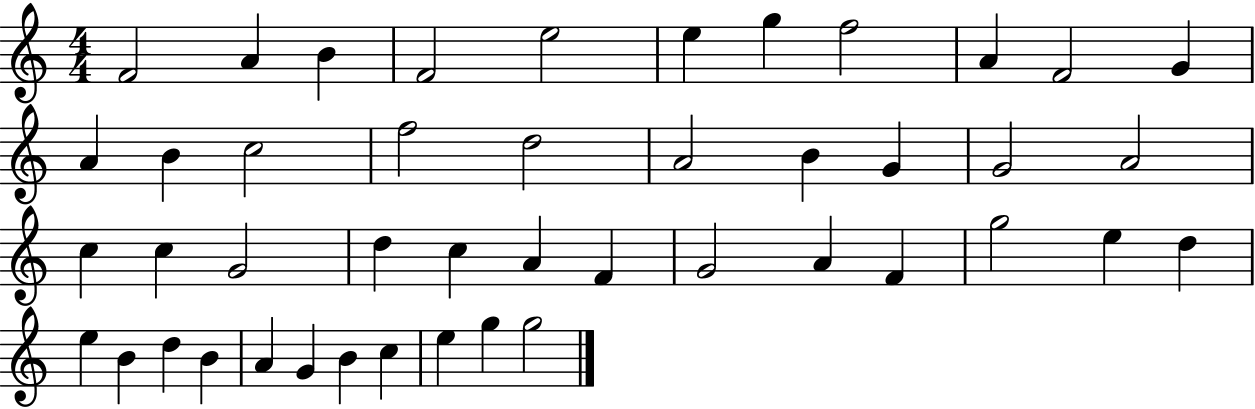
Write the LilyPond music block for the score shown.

{
  \clef treble
  \numericTimeSignature
  \time 4/4
  \key c \major
  f'2 a'4 b'4 | f'2 e''2 | e''4 g''4 f''2 | a'4 f'2 g'4 | \break a'4 b'4 c''2 | f''2 d''2 | a'2 b'4 g'4 | g'2 a'2 | \break c''4 c''4 g'2 | d''4 c''4 a'4 f'4 | g'2 a'4 f'4 | g''2 e''4 d''4 | \break e''4 b'4 d''4 b'4 | a'4 g'4 b'4 c''4 | e''4 g''4 g''2 | \bar "|."
}